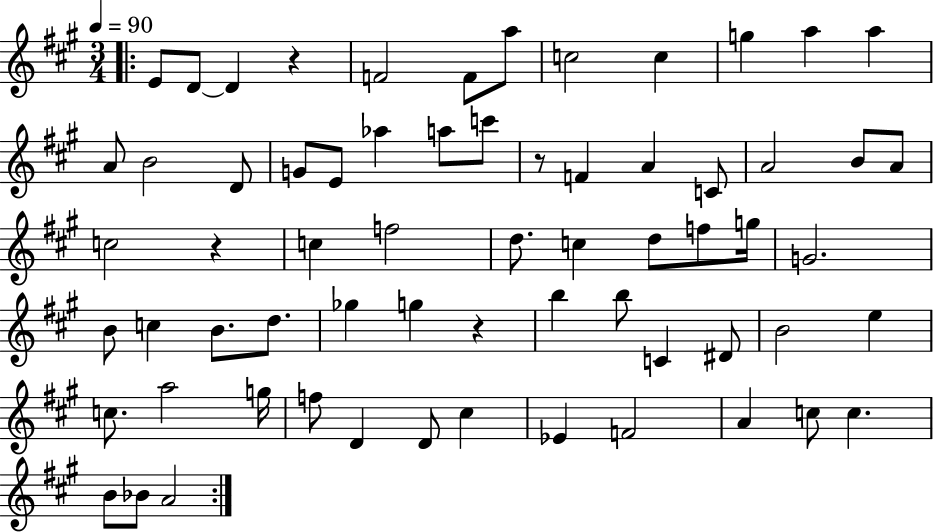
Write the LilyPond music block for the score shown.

{
  \clef treble
  \numericTimeSignature
  \time 3/4
  \key a \major
  \tempo 4 = 90
  \repeat volta 2 { \bar ".|:" e'8 d'8~ d'4 r4 | f'2 f'8 a''8 | c''2 c''4 | g''4 a''4 a''4 | \break a'8 b'2 d'8 | g'8 e'8 aes''4 a''8 c'''8 | r8 f'4 a'4 c'8 | a'2 b'8 a'8 | \break c''2 r4 | c''4 f''2 | d''8. c''4 d''8 f''8 g''16 | g'2. | \break b'8 c''4 b'8. d''8. | ges''4 g''4 r4 | b''4 b''8 c'4 dis'8 | b'2 e''4 | \break c''8. a''2 g''16 | f''8 d'4 d'8 cis''4 | ees'4 f'2 | a'4 c''8 c''4. | \break b'8 bes'8 a'2 | }
}